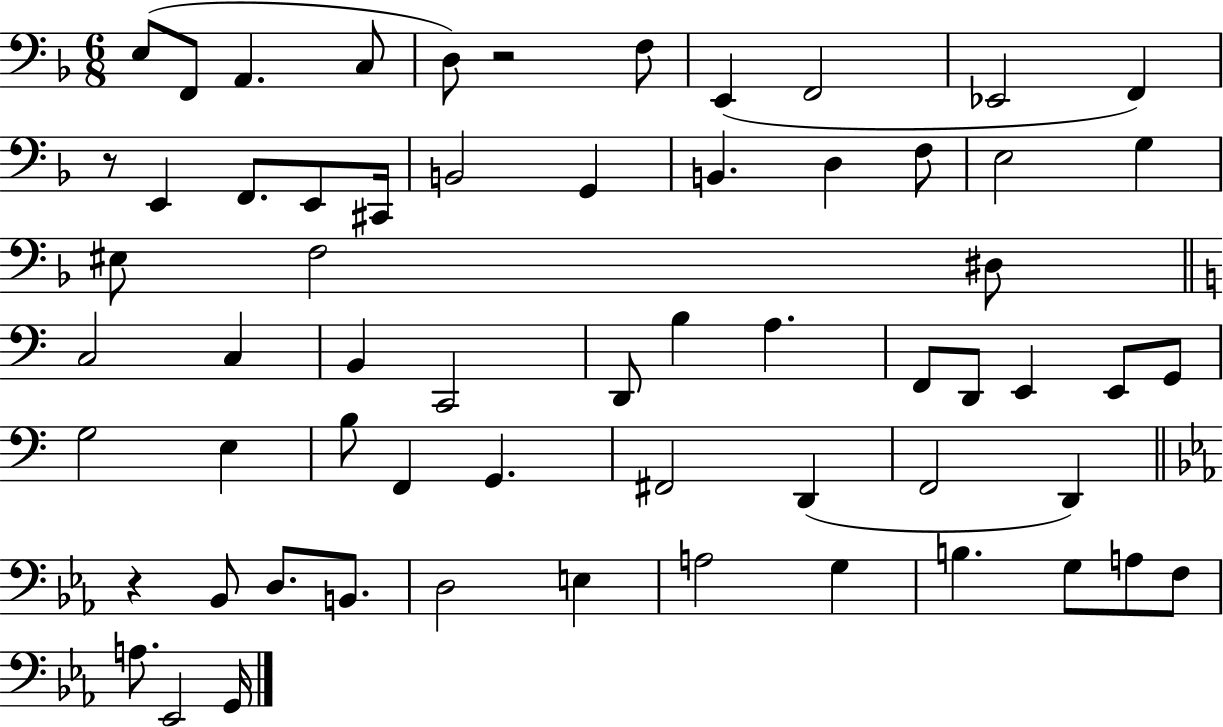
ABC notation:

X:1
T:
M:6/8
L:1/8
K:F clef=bass
(E, F,, A,,3 C, | D,) z4 F, | (E,,2 F,,4 | _E,,4 F,,2) |
z E,,2 F,,3/2 E,, ^C,,/2 | =B,,4 G,,2 | =B,,3 D,2 F, | E,4 G,2 |
^E, F,4 ^D, ||
K:Am clef=bass
C,4 C,2 | B,,2 C,,4 | D,, B,2 A,3 | F,, D,, E,,2 E,, G,, |
G,4 E,2 | B, F,,2 G,,3 | ^F,,4 (D,,2 | F,,4 D,,2) ||
K:Cm clef=bass
z2 B,, D,3/2 =B,,3/2 | D,4 =E,2 | =A,4 G,2 | =B,3 G, =A, F, |
=A,3/2 E,,4 G,,/2 |]